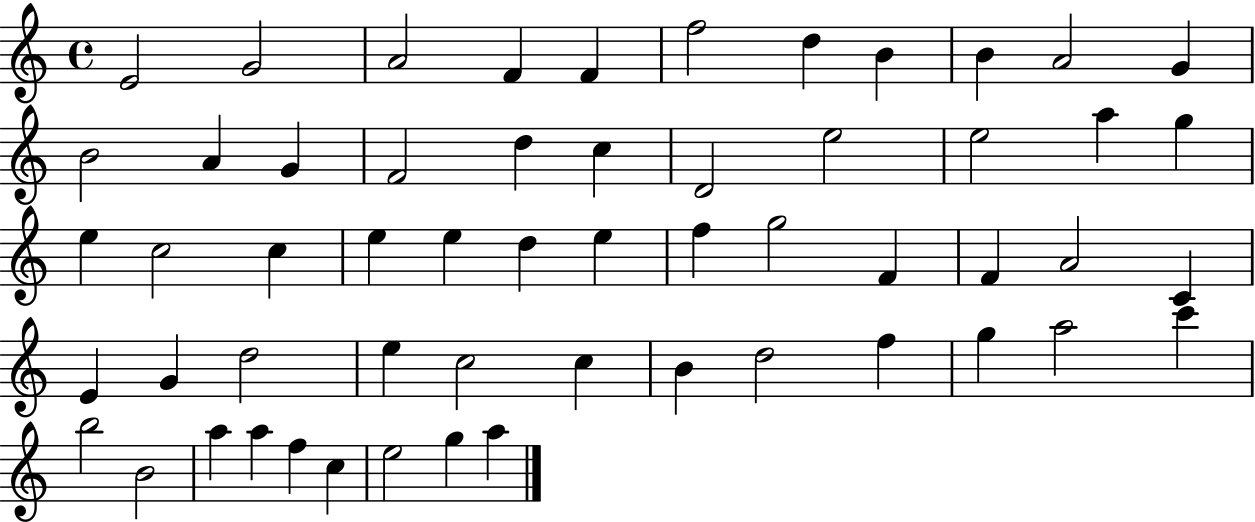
X:1
T:
M:C
L:1/8
K:C
E4 G4 | A4 F2 F2 | f4 d2 B2 | B2 A4 G2 |
B4 A2 G2 | F4 d2 c2 | D4 e4 | e4 a2 g2 |
e2 c4 c2 | e2 e2 d2 e2 | f2 g4 F2 | F2 A4 C2 |
E2 G2 d4 | e2 c4 c2 | B2 d4 f2 | g2 a4 c'2 |
b4 B4 | a2 a2 f2 c2 | e4 g2 a2 |]